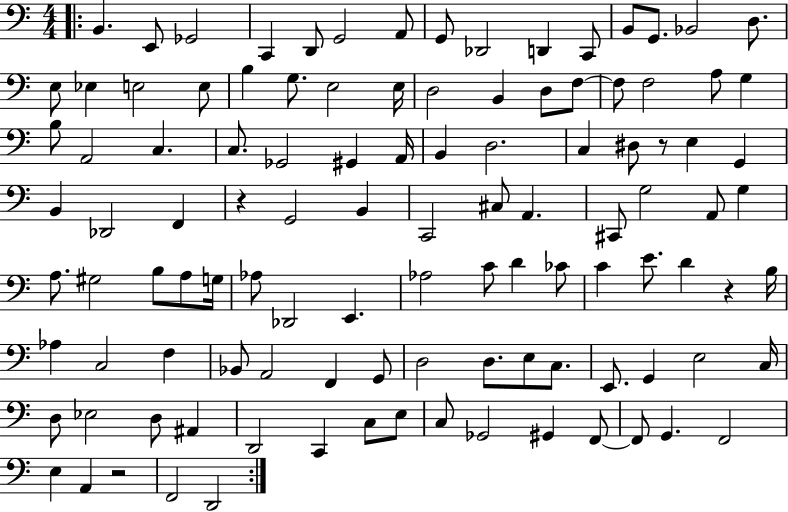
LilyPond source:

{
  \clef bass
  \numericTimeSignature
  \time 4/4
  \key c \major
  \repeat volta 2 { \bar ".|:" b,4. e,8 ges,2 | c,4 d,8 g,2 a,8 | g,8 des,2 d,4 c,8 | b,8 g,8. bes,2 d8. | \break e8 ees4 e2 e8 | b4 g8. e2 e16 | d2 b,4 d8 f8~ | f8 f2 a8 g4 | \break b8 a,2 c4. | c8. ges,2 gis,4 a,16 | b,4 d2. | c4 dis8 r8 e4 g,4 | \break b,4 des,2 f,4 | r4 g,2 b,4 | c,2 cis8 a,4. | cis,8 g2 a,8 g4 | \break a8. gis2 b8 a8 g16 | aes8 des,2 e,4. | aes2 c'8 d'4 ces'8 | c'4 e'8. d'4 r4 b16 | \break aes4 c2 f4 | bes,8 a,2 f,4 g,8 | d2 d8. e8 c8. | e,8. g,4 e2 c16 | \break d8 ees2 d8 ais,4 | d,2 c,4 c8 e8 | c8 ges,2 gis,4 f,8~ | f,8 g,4. f,2 | \break e4 a,4 r2 | f,2 d,2 | }
}